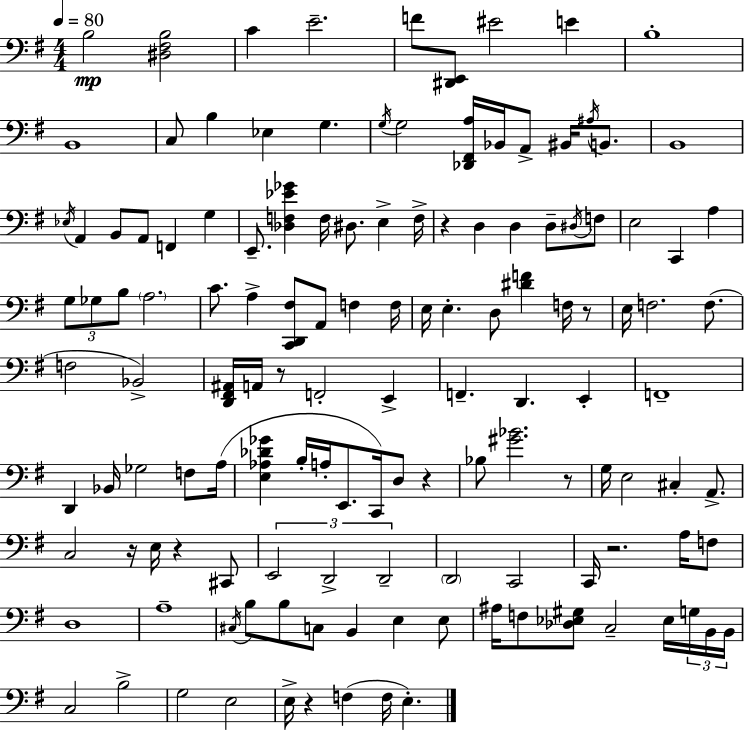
B3/h [D#3,F#3,B3]/h C4/q E4/h. F4/e [D#2,E2]/e E#4/h E4/q B3/w B2/w C3/e B3/q Eb3/q G3/q. {G3/s} G3/h [Db2,F#2,A3]/s Bb2/s A2/e B#2/s {A#3/s} B2/e. B2/w {Eb3/s} A2/q B2/e A2/e F2/q G3/q E2/e. [Db3,F3,Eb4,Gb4]/q F3/s D#3/e. E3/q F3/s R/q D3/q D3/q D3/e {D#3/s} F3/e E3/h C2/q A3/q 3(G3/e Gb3/e B3/e) A3/h. C4/e. A3/q [C2,D2,F#3]/e A2/e F3/q F3/s E3/s E3/q. D3/e [D#4,F4]/q F3/s R/e E3/s F3/h. F3/e. F3/h Bb2/h [D2,F#2,A#2]/s A2/s R/e F2/h E2/q F2/q. D2/q. E2/q F2/w D2/q Bb2/s Gb3/h F3/e A3/s [E3,Ab3,Db4,Gb4]/q B3/s A3/s E2/e. C2/s D3/e R/q Bb3/e [G#4,Bb4]/h. R/e G3/s E3/h C#3/q A2/e. C3/h R/s E3/s R/q C#2/e 3(E2/h D2/h D2/h) D2/h C2/h C2/s R/h. A3/s F3/e D3/w A3/w {C#3/s} B3/e B3/e C3/e B2/q E3/q E3/e A#3/s F3/e [Db3,Eb3,G#3]/e C3/h Eb3/s 3(G3/s B2/s B2/s) C3/h B3/h G3/h E3/h E3/s R/q F3/q F3/s E3/q.